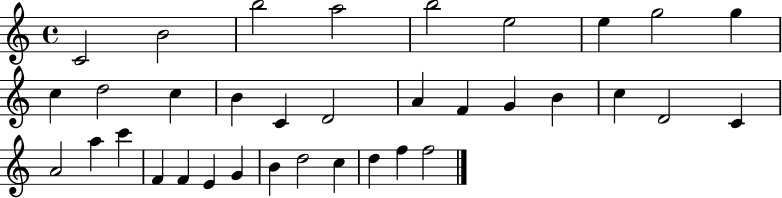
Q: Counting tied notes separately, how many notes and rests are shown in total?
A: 35